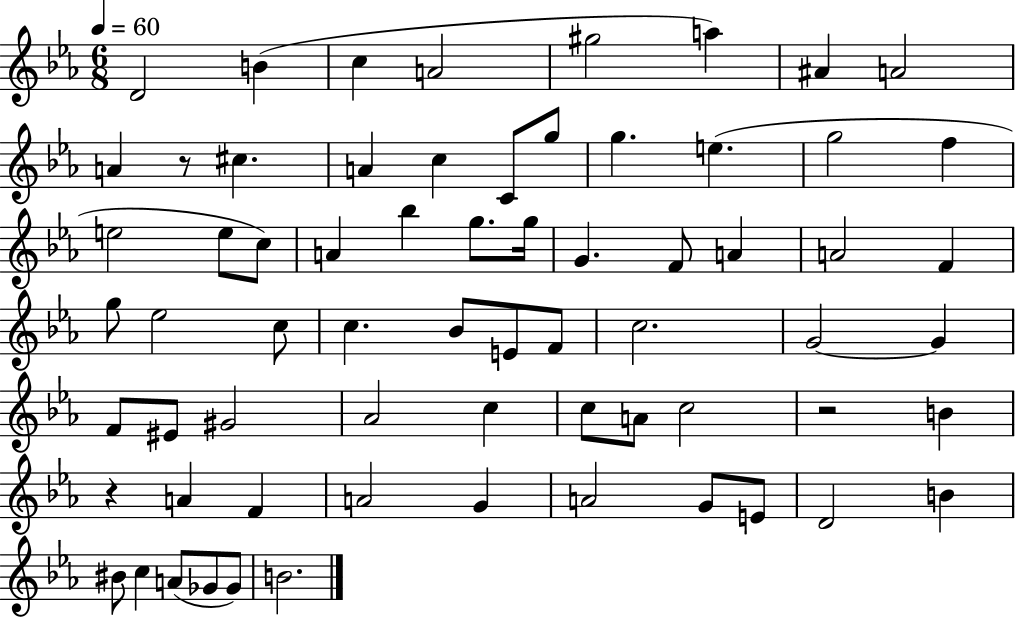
D4/h B4/q C5/q A4/h G#5/h A5/q A#4/q A4/h A4/q R/e C#5/q. A4/q C5/q C4/e G5/e G5/q. E5/q. G5/h F5/q E5/h E5/e C5/e A4/q Bb5/q G5/e. G5/s G4/q. F4/e A4/q A4/h F4/q G5/e Eb5/h C5/e C5/q. Bb4/e E4/e F4/e C5/h. G4/h G4/q F4/e E#4/e G#4/h Ab4/h C5/q C5/e A4/e C5/h R/h B4/q R/q A4/q F4/q A4/h G4/q A4/h G4/e E4/e D4/h B4/q B#4/e C5/q A4/e Gb4/e Gb4/e B4/h.